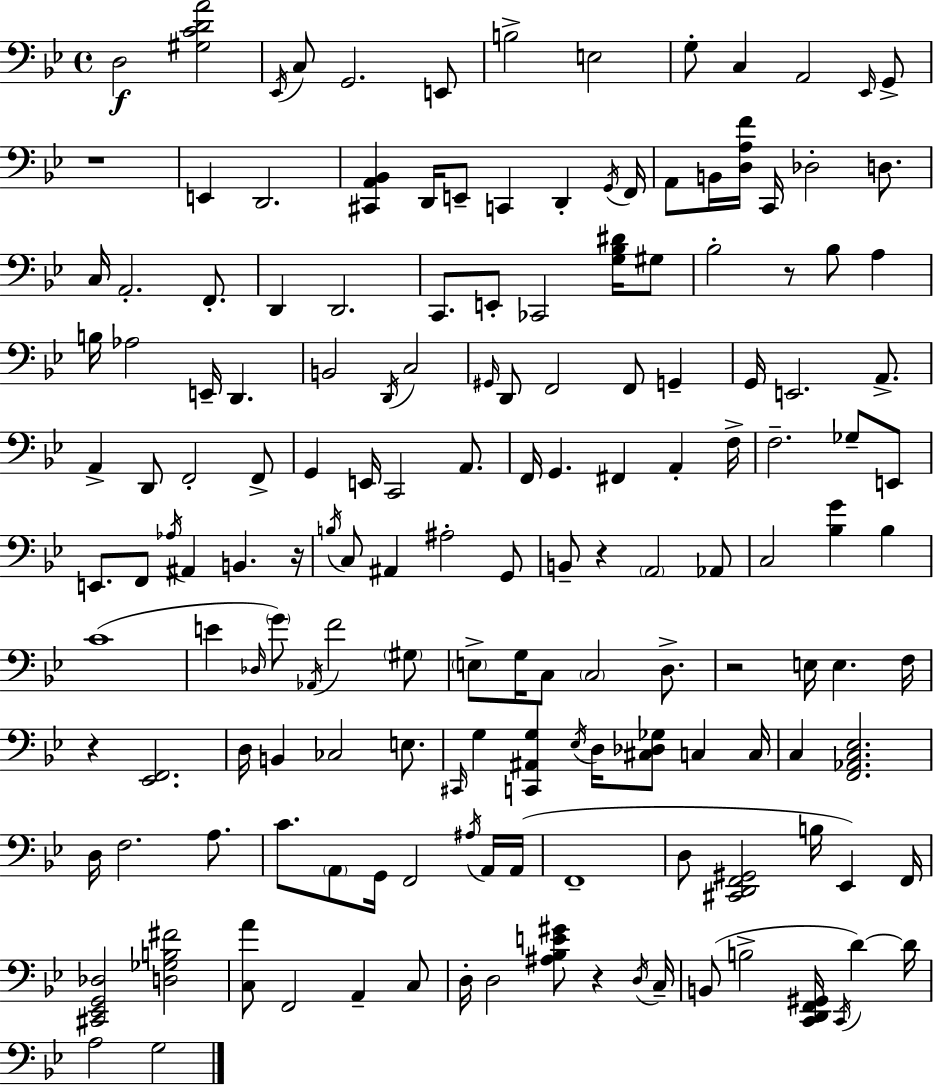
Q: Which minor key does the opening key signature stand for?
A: G minor